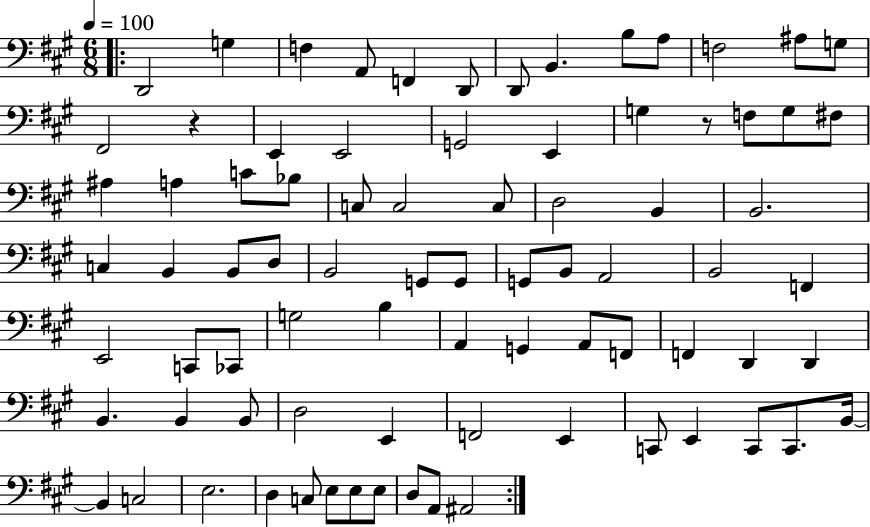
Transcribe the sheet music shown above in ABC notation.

X:1
T:
M:6/8
L:1/8
Q:1/4=100
K:A clef=bass
|: D,,4 =G,2 | =F,2 A,, =F,,2 D,, | D,, B,,3 B, A, | =F,4 ^A, =G, |
F,,4 z2 | E,,2 E,,4 | =G,,4 E,,2 | =G,2 z =F, =G, ^F, |
^A,2 =A,2 =C _B, | =C, =C,4 =C, | D,4 B,,2 | B,,6 |
=C,2 B,,2 B,, D, | B,,4 =G,, =G,, | =G,, B,, A,,4 | B,,4 =F,,2 |
E,,4 =C,, _C,, | =G,4 B,2 | A,,2 =G,,2 A,, =F,, | =F,,2 D,,2 D,,2 |
B,,3 B,,2 B,, | D,4 E,,2 | =F,,4 E,,2 | =C,, E,,2 =C,, =C,,3/2 B,,/2- |
B,,2 =C,4 | E,6 | D,2 =C, E, E, E, | D, A,, ^A,,4 :|